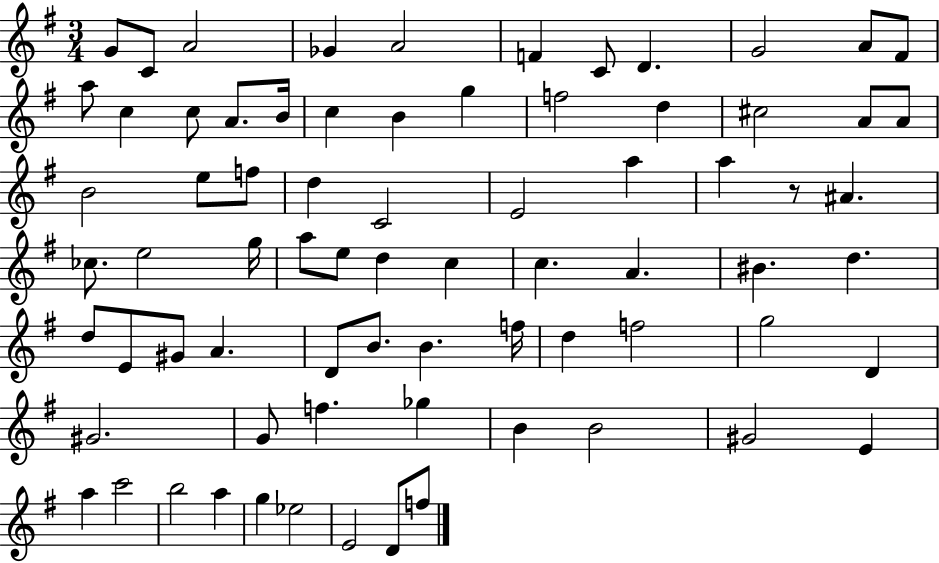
{
  \clef treble
  \numericTimeSignature
  \time 3/4
  \key g \major
  g'8 c'8 a'2 | ges'4 a'2 | f'4 c'8 d'4. | g'2 a'8 fis'8 | \break a''8 c''4 c''8 a'8. b'16 | c''4 b'4 g''4 | f''2 d''4 | cis''2 a'8 a'8 | \break b'2 e''8 f''8 | d''4 c'2 | e'2 a''4 | a''4 r8 ais'4. | \break ces''8. e''2 g''16 | a''8 e''8 d''4 c''4 | c''4. a'4. | bis'4. d''4. | \break d''8 e'8 gis'8 a'4. | d'8 b'8. b'4. f''16 | d''4 f''2 | g''2 d'4 | \break gis'2. | g'8 f''4. ges''4 | b'4 b'2 | gis'2 e'4 | \break a''4 c'''2 | b''2 a''4 | g''4 ees''2 | e'2 d'8 f''8 | \break \bar "|."
}